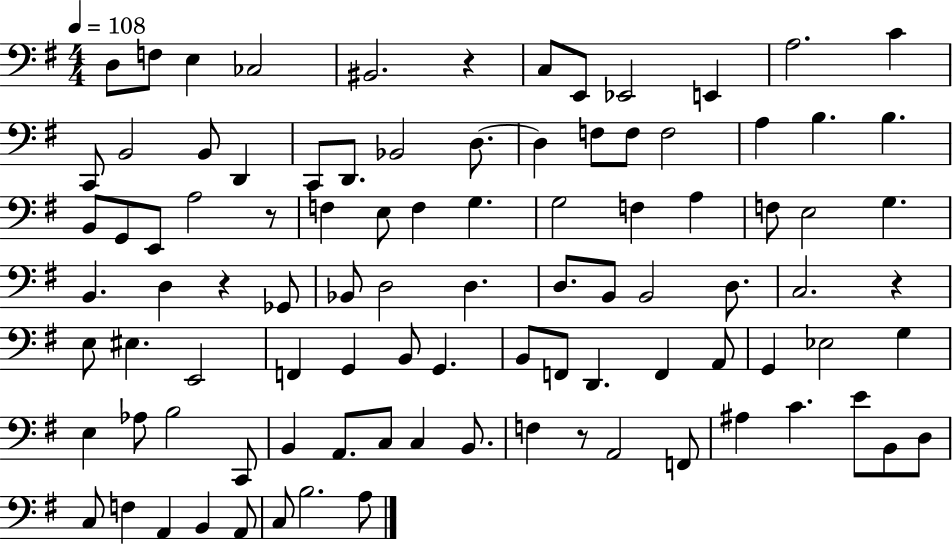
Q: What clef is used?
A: bass